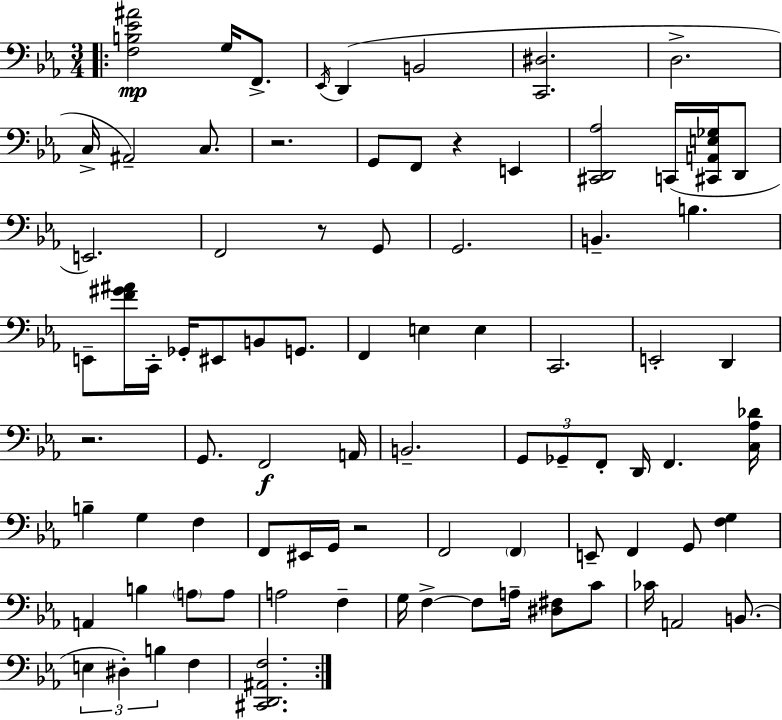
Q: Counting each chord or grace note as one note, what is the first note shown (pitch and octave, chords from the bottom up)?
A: [F3,B3,Eb4,A#4]